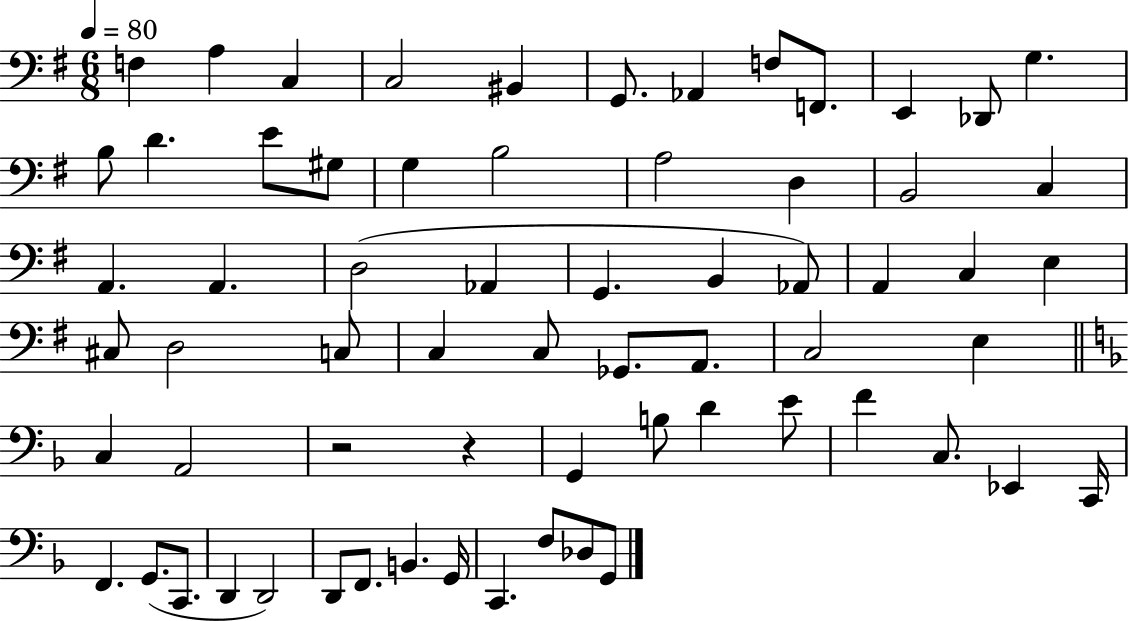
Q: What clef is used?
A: bass